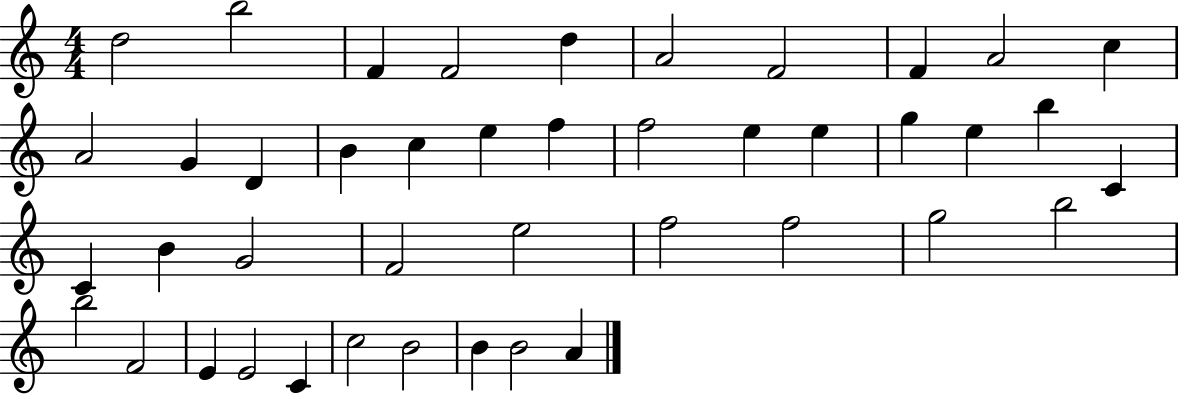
X:1
T:
M:4/4
L:1/8
K:C
d4 b4 | F2 F4 d2 | A4 F4 | F2 A4 c2 |
A4 G2 D2 | B2 c2 e2 f2 | f4 e2 e2 | g2 e2 b2 C2 |
C2 B2 G4 | F4 e4 | f4 f4 | g4 b4 |
b4 F4 | E2 E4 C2 | c4 B4 | B2 B4 A2 |]